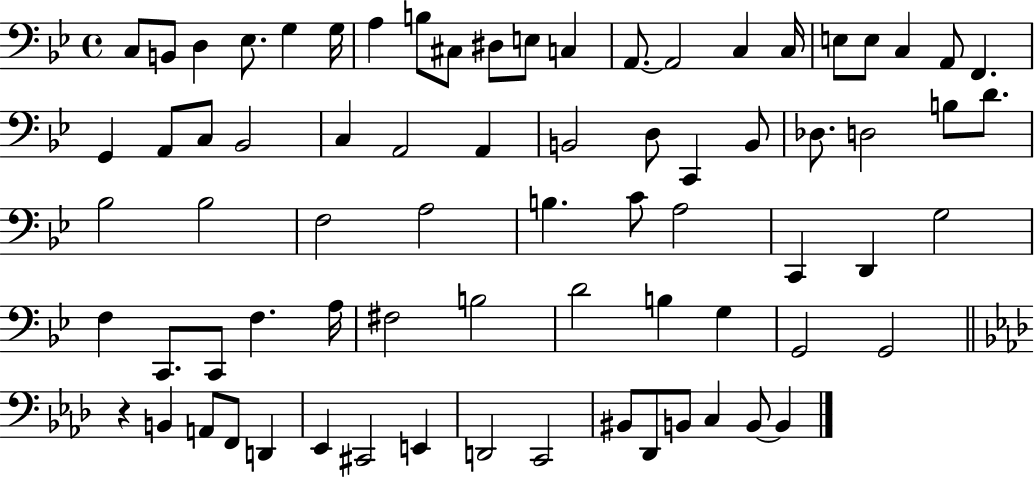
C3/e B2/e D3/q Eb3/e. G3/q G3/s A3/q B3/e C#3/e D#3/e E3/e C3/q A2/e. A2/h C3/q C3/s E3/e E3/e C3/q A2/e F2/q. G2/q A2/e C3/e Bb2/h C3/q A2/h A2/q B2/h D3/e C2/q B2/e Db3/e. D3/h B3/e D4/e. Bb3/h Bb3/h F3/h A3/h B3/q. C4/e A3/h C2/q D2/q G3/h F3/q C2/e. C2/e F3/q. A3/s F#3/h B3/h D4/h B3/q G3/q G2/h G2/h R/q B2/q A2/e F2/e D2/q Eb2/q C#2/h E2/q D2/h C2/h B#2/e Db2/e B2/e C3/q B2/e B2/q